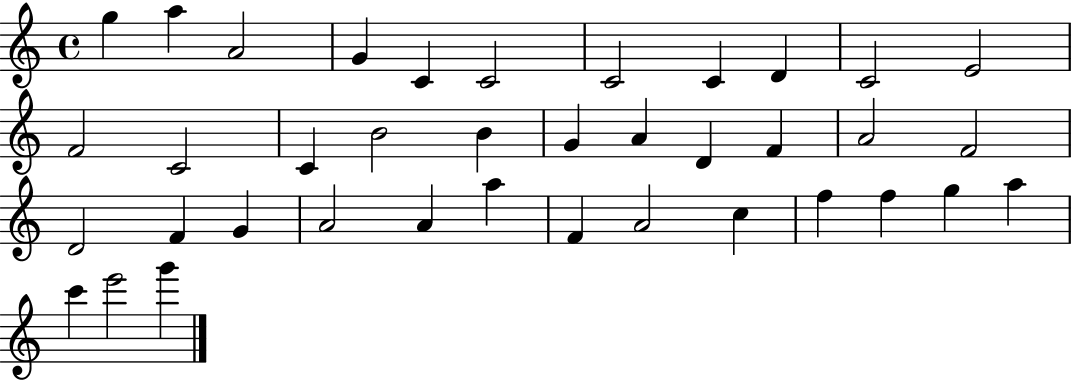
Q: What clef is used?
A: treble